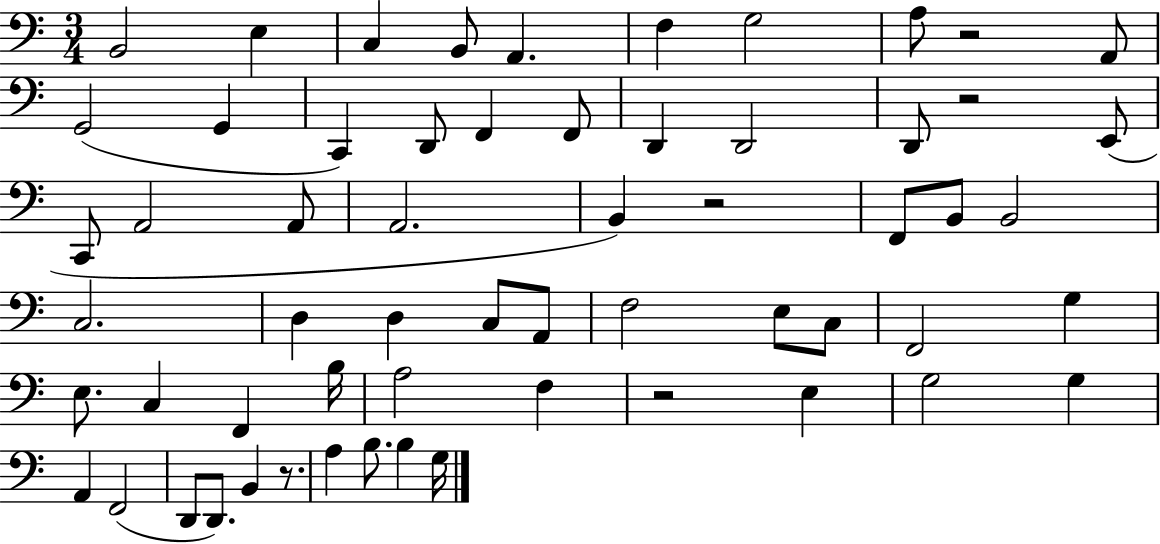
{
  \clef bass
  \numericTimeSignature
  \time 3/4
  \key c \major
  b,2 e4 | c4 b,8 a,4. | f4 g2 | a8 r2 a,8 | \break g,2( g,4 | c,4) d,8 f,4 f,8 | d,4 d,2 | d,8 r2 e,8( | \break c,8 a,2 a,8 | a,2. | b,4) r2 | f,8 b,8 b,2 | \break c2. | d4 d4 c8 a,8 | f2 e8 c8 | f,2 g4 | \break e8. c4 f,4 b16 | a2 f4 | r2 e4 | g2 g4 | \break a,4 f,2( | d,8 d,8.) b,4 r8. | a4 b8. b4 g16 | \bar "|."
}